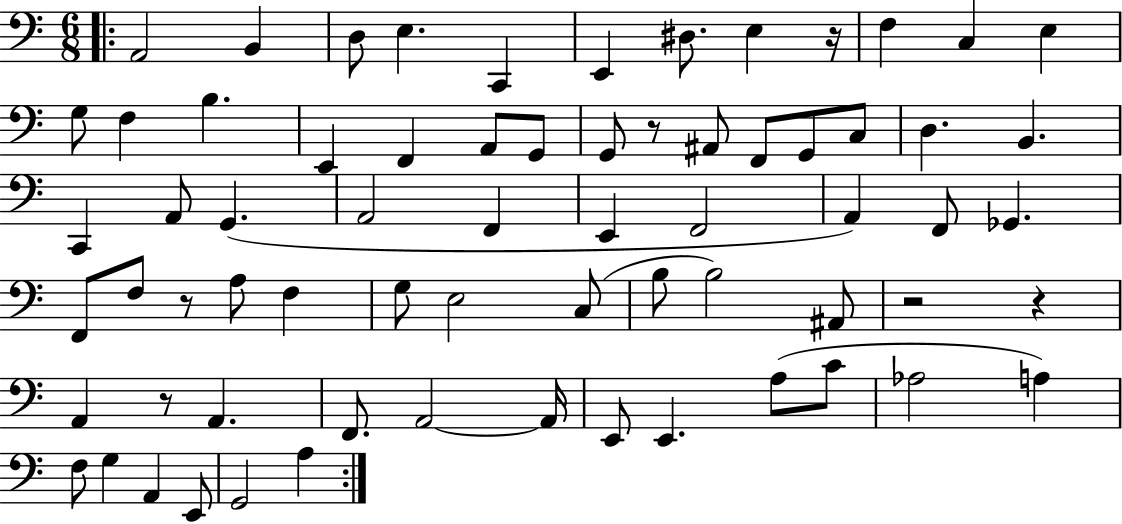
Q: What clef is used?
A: bass